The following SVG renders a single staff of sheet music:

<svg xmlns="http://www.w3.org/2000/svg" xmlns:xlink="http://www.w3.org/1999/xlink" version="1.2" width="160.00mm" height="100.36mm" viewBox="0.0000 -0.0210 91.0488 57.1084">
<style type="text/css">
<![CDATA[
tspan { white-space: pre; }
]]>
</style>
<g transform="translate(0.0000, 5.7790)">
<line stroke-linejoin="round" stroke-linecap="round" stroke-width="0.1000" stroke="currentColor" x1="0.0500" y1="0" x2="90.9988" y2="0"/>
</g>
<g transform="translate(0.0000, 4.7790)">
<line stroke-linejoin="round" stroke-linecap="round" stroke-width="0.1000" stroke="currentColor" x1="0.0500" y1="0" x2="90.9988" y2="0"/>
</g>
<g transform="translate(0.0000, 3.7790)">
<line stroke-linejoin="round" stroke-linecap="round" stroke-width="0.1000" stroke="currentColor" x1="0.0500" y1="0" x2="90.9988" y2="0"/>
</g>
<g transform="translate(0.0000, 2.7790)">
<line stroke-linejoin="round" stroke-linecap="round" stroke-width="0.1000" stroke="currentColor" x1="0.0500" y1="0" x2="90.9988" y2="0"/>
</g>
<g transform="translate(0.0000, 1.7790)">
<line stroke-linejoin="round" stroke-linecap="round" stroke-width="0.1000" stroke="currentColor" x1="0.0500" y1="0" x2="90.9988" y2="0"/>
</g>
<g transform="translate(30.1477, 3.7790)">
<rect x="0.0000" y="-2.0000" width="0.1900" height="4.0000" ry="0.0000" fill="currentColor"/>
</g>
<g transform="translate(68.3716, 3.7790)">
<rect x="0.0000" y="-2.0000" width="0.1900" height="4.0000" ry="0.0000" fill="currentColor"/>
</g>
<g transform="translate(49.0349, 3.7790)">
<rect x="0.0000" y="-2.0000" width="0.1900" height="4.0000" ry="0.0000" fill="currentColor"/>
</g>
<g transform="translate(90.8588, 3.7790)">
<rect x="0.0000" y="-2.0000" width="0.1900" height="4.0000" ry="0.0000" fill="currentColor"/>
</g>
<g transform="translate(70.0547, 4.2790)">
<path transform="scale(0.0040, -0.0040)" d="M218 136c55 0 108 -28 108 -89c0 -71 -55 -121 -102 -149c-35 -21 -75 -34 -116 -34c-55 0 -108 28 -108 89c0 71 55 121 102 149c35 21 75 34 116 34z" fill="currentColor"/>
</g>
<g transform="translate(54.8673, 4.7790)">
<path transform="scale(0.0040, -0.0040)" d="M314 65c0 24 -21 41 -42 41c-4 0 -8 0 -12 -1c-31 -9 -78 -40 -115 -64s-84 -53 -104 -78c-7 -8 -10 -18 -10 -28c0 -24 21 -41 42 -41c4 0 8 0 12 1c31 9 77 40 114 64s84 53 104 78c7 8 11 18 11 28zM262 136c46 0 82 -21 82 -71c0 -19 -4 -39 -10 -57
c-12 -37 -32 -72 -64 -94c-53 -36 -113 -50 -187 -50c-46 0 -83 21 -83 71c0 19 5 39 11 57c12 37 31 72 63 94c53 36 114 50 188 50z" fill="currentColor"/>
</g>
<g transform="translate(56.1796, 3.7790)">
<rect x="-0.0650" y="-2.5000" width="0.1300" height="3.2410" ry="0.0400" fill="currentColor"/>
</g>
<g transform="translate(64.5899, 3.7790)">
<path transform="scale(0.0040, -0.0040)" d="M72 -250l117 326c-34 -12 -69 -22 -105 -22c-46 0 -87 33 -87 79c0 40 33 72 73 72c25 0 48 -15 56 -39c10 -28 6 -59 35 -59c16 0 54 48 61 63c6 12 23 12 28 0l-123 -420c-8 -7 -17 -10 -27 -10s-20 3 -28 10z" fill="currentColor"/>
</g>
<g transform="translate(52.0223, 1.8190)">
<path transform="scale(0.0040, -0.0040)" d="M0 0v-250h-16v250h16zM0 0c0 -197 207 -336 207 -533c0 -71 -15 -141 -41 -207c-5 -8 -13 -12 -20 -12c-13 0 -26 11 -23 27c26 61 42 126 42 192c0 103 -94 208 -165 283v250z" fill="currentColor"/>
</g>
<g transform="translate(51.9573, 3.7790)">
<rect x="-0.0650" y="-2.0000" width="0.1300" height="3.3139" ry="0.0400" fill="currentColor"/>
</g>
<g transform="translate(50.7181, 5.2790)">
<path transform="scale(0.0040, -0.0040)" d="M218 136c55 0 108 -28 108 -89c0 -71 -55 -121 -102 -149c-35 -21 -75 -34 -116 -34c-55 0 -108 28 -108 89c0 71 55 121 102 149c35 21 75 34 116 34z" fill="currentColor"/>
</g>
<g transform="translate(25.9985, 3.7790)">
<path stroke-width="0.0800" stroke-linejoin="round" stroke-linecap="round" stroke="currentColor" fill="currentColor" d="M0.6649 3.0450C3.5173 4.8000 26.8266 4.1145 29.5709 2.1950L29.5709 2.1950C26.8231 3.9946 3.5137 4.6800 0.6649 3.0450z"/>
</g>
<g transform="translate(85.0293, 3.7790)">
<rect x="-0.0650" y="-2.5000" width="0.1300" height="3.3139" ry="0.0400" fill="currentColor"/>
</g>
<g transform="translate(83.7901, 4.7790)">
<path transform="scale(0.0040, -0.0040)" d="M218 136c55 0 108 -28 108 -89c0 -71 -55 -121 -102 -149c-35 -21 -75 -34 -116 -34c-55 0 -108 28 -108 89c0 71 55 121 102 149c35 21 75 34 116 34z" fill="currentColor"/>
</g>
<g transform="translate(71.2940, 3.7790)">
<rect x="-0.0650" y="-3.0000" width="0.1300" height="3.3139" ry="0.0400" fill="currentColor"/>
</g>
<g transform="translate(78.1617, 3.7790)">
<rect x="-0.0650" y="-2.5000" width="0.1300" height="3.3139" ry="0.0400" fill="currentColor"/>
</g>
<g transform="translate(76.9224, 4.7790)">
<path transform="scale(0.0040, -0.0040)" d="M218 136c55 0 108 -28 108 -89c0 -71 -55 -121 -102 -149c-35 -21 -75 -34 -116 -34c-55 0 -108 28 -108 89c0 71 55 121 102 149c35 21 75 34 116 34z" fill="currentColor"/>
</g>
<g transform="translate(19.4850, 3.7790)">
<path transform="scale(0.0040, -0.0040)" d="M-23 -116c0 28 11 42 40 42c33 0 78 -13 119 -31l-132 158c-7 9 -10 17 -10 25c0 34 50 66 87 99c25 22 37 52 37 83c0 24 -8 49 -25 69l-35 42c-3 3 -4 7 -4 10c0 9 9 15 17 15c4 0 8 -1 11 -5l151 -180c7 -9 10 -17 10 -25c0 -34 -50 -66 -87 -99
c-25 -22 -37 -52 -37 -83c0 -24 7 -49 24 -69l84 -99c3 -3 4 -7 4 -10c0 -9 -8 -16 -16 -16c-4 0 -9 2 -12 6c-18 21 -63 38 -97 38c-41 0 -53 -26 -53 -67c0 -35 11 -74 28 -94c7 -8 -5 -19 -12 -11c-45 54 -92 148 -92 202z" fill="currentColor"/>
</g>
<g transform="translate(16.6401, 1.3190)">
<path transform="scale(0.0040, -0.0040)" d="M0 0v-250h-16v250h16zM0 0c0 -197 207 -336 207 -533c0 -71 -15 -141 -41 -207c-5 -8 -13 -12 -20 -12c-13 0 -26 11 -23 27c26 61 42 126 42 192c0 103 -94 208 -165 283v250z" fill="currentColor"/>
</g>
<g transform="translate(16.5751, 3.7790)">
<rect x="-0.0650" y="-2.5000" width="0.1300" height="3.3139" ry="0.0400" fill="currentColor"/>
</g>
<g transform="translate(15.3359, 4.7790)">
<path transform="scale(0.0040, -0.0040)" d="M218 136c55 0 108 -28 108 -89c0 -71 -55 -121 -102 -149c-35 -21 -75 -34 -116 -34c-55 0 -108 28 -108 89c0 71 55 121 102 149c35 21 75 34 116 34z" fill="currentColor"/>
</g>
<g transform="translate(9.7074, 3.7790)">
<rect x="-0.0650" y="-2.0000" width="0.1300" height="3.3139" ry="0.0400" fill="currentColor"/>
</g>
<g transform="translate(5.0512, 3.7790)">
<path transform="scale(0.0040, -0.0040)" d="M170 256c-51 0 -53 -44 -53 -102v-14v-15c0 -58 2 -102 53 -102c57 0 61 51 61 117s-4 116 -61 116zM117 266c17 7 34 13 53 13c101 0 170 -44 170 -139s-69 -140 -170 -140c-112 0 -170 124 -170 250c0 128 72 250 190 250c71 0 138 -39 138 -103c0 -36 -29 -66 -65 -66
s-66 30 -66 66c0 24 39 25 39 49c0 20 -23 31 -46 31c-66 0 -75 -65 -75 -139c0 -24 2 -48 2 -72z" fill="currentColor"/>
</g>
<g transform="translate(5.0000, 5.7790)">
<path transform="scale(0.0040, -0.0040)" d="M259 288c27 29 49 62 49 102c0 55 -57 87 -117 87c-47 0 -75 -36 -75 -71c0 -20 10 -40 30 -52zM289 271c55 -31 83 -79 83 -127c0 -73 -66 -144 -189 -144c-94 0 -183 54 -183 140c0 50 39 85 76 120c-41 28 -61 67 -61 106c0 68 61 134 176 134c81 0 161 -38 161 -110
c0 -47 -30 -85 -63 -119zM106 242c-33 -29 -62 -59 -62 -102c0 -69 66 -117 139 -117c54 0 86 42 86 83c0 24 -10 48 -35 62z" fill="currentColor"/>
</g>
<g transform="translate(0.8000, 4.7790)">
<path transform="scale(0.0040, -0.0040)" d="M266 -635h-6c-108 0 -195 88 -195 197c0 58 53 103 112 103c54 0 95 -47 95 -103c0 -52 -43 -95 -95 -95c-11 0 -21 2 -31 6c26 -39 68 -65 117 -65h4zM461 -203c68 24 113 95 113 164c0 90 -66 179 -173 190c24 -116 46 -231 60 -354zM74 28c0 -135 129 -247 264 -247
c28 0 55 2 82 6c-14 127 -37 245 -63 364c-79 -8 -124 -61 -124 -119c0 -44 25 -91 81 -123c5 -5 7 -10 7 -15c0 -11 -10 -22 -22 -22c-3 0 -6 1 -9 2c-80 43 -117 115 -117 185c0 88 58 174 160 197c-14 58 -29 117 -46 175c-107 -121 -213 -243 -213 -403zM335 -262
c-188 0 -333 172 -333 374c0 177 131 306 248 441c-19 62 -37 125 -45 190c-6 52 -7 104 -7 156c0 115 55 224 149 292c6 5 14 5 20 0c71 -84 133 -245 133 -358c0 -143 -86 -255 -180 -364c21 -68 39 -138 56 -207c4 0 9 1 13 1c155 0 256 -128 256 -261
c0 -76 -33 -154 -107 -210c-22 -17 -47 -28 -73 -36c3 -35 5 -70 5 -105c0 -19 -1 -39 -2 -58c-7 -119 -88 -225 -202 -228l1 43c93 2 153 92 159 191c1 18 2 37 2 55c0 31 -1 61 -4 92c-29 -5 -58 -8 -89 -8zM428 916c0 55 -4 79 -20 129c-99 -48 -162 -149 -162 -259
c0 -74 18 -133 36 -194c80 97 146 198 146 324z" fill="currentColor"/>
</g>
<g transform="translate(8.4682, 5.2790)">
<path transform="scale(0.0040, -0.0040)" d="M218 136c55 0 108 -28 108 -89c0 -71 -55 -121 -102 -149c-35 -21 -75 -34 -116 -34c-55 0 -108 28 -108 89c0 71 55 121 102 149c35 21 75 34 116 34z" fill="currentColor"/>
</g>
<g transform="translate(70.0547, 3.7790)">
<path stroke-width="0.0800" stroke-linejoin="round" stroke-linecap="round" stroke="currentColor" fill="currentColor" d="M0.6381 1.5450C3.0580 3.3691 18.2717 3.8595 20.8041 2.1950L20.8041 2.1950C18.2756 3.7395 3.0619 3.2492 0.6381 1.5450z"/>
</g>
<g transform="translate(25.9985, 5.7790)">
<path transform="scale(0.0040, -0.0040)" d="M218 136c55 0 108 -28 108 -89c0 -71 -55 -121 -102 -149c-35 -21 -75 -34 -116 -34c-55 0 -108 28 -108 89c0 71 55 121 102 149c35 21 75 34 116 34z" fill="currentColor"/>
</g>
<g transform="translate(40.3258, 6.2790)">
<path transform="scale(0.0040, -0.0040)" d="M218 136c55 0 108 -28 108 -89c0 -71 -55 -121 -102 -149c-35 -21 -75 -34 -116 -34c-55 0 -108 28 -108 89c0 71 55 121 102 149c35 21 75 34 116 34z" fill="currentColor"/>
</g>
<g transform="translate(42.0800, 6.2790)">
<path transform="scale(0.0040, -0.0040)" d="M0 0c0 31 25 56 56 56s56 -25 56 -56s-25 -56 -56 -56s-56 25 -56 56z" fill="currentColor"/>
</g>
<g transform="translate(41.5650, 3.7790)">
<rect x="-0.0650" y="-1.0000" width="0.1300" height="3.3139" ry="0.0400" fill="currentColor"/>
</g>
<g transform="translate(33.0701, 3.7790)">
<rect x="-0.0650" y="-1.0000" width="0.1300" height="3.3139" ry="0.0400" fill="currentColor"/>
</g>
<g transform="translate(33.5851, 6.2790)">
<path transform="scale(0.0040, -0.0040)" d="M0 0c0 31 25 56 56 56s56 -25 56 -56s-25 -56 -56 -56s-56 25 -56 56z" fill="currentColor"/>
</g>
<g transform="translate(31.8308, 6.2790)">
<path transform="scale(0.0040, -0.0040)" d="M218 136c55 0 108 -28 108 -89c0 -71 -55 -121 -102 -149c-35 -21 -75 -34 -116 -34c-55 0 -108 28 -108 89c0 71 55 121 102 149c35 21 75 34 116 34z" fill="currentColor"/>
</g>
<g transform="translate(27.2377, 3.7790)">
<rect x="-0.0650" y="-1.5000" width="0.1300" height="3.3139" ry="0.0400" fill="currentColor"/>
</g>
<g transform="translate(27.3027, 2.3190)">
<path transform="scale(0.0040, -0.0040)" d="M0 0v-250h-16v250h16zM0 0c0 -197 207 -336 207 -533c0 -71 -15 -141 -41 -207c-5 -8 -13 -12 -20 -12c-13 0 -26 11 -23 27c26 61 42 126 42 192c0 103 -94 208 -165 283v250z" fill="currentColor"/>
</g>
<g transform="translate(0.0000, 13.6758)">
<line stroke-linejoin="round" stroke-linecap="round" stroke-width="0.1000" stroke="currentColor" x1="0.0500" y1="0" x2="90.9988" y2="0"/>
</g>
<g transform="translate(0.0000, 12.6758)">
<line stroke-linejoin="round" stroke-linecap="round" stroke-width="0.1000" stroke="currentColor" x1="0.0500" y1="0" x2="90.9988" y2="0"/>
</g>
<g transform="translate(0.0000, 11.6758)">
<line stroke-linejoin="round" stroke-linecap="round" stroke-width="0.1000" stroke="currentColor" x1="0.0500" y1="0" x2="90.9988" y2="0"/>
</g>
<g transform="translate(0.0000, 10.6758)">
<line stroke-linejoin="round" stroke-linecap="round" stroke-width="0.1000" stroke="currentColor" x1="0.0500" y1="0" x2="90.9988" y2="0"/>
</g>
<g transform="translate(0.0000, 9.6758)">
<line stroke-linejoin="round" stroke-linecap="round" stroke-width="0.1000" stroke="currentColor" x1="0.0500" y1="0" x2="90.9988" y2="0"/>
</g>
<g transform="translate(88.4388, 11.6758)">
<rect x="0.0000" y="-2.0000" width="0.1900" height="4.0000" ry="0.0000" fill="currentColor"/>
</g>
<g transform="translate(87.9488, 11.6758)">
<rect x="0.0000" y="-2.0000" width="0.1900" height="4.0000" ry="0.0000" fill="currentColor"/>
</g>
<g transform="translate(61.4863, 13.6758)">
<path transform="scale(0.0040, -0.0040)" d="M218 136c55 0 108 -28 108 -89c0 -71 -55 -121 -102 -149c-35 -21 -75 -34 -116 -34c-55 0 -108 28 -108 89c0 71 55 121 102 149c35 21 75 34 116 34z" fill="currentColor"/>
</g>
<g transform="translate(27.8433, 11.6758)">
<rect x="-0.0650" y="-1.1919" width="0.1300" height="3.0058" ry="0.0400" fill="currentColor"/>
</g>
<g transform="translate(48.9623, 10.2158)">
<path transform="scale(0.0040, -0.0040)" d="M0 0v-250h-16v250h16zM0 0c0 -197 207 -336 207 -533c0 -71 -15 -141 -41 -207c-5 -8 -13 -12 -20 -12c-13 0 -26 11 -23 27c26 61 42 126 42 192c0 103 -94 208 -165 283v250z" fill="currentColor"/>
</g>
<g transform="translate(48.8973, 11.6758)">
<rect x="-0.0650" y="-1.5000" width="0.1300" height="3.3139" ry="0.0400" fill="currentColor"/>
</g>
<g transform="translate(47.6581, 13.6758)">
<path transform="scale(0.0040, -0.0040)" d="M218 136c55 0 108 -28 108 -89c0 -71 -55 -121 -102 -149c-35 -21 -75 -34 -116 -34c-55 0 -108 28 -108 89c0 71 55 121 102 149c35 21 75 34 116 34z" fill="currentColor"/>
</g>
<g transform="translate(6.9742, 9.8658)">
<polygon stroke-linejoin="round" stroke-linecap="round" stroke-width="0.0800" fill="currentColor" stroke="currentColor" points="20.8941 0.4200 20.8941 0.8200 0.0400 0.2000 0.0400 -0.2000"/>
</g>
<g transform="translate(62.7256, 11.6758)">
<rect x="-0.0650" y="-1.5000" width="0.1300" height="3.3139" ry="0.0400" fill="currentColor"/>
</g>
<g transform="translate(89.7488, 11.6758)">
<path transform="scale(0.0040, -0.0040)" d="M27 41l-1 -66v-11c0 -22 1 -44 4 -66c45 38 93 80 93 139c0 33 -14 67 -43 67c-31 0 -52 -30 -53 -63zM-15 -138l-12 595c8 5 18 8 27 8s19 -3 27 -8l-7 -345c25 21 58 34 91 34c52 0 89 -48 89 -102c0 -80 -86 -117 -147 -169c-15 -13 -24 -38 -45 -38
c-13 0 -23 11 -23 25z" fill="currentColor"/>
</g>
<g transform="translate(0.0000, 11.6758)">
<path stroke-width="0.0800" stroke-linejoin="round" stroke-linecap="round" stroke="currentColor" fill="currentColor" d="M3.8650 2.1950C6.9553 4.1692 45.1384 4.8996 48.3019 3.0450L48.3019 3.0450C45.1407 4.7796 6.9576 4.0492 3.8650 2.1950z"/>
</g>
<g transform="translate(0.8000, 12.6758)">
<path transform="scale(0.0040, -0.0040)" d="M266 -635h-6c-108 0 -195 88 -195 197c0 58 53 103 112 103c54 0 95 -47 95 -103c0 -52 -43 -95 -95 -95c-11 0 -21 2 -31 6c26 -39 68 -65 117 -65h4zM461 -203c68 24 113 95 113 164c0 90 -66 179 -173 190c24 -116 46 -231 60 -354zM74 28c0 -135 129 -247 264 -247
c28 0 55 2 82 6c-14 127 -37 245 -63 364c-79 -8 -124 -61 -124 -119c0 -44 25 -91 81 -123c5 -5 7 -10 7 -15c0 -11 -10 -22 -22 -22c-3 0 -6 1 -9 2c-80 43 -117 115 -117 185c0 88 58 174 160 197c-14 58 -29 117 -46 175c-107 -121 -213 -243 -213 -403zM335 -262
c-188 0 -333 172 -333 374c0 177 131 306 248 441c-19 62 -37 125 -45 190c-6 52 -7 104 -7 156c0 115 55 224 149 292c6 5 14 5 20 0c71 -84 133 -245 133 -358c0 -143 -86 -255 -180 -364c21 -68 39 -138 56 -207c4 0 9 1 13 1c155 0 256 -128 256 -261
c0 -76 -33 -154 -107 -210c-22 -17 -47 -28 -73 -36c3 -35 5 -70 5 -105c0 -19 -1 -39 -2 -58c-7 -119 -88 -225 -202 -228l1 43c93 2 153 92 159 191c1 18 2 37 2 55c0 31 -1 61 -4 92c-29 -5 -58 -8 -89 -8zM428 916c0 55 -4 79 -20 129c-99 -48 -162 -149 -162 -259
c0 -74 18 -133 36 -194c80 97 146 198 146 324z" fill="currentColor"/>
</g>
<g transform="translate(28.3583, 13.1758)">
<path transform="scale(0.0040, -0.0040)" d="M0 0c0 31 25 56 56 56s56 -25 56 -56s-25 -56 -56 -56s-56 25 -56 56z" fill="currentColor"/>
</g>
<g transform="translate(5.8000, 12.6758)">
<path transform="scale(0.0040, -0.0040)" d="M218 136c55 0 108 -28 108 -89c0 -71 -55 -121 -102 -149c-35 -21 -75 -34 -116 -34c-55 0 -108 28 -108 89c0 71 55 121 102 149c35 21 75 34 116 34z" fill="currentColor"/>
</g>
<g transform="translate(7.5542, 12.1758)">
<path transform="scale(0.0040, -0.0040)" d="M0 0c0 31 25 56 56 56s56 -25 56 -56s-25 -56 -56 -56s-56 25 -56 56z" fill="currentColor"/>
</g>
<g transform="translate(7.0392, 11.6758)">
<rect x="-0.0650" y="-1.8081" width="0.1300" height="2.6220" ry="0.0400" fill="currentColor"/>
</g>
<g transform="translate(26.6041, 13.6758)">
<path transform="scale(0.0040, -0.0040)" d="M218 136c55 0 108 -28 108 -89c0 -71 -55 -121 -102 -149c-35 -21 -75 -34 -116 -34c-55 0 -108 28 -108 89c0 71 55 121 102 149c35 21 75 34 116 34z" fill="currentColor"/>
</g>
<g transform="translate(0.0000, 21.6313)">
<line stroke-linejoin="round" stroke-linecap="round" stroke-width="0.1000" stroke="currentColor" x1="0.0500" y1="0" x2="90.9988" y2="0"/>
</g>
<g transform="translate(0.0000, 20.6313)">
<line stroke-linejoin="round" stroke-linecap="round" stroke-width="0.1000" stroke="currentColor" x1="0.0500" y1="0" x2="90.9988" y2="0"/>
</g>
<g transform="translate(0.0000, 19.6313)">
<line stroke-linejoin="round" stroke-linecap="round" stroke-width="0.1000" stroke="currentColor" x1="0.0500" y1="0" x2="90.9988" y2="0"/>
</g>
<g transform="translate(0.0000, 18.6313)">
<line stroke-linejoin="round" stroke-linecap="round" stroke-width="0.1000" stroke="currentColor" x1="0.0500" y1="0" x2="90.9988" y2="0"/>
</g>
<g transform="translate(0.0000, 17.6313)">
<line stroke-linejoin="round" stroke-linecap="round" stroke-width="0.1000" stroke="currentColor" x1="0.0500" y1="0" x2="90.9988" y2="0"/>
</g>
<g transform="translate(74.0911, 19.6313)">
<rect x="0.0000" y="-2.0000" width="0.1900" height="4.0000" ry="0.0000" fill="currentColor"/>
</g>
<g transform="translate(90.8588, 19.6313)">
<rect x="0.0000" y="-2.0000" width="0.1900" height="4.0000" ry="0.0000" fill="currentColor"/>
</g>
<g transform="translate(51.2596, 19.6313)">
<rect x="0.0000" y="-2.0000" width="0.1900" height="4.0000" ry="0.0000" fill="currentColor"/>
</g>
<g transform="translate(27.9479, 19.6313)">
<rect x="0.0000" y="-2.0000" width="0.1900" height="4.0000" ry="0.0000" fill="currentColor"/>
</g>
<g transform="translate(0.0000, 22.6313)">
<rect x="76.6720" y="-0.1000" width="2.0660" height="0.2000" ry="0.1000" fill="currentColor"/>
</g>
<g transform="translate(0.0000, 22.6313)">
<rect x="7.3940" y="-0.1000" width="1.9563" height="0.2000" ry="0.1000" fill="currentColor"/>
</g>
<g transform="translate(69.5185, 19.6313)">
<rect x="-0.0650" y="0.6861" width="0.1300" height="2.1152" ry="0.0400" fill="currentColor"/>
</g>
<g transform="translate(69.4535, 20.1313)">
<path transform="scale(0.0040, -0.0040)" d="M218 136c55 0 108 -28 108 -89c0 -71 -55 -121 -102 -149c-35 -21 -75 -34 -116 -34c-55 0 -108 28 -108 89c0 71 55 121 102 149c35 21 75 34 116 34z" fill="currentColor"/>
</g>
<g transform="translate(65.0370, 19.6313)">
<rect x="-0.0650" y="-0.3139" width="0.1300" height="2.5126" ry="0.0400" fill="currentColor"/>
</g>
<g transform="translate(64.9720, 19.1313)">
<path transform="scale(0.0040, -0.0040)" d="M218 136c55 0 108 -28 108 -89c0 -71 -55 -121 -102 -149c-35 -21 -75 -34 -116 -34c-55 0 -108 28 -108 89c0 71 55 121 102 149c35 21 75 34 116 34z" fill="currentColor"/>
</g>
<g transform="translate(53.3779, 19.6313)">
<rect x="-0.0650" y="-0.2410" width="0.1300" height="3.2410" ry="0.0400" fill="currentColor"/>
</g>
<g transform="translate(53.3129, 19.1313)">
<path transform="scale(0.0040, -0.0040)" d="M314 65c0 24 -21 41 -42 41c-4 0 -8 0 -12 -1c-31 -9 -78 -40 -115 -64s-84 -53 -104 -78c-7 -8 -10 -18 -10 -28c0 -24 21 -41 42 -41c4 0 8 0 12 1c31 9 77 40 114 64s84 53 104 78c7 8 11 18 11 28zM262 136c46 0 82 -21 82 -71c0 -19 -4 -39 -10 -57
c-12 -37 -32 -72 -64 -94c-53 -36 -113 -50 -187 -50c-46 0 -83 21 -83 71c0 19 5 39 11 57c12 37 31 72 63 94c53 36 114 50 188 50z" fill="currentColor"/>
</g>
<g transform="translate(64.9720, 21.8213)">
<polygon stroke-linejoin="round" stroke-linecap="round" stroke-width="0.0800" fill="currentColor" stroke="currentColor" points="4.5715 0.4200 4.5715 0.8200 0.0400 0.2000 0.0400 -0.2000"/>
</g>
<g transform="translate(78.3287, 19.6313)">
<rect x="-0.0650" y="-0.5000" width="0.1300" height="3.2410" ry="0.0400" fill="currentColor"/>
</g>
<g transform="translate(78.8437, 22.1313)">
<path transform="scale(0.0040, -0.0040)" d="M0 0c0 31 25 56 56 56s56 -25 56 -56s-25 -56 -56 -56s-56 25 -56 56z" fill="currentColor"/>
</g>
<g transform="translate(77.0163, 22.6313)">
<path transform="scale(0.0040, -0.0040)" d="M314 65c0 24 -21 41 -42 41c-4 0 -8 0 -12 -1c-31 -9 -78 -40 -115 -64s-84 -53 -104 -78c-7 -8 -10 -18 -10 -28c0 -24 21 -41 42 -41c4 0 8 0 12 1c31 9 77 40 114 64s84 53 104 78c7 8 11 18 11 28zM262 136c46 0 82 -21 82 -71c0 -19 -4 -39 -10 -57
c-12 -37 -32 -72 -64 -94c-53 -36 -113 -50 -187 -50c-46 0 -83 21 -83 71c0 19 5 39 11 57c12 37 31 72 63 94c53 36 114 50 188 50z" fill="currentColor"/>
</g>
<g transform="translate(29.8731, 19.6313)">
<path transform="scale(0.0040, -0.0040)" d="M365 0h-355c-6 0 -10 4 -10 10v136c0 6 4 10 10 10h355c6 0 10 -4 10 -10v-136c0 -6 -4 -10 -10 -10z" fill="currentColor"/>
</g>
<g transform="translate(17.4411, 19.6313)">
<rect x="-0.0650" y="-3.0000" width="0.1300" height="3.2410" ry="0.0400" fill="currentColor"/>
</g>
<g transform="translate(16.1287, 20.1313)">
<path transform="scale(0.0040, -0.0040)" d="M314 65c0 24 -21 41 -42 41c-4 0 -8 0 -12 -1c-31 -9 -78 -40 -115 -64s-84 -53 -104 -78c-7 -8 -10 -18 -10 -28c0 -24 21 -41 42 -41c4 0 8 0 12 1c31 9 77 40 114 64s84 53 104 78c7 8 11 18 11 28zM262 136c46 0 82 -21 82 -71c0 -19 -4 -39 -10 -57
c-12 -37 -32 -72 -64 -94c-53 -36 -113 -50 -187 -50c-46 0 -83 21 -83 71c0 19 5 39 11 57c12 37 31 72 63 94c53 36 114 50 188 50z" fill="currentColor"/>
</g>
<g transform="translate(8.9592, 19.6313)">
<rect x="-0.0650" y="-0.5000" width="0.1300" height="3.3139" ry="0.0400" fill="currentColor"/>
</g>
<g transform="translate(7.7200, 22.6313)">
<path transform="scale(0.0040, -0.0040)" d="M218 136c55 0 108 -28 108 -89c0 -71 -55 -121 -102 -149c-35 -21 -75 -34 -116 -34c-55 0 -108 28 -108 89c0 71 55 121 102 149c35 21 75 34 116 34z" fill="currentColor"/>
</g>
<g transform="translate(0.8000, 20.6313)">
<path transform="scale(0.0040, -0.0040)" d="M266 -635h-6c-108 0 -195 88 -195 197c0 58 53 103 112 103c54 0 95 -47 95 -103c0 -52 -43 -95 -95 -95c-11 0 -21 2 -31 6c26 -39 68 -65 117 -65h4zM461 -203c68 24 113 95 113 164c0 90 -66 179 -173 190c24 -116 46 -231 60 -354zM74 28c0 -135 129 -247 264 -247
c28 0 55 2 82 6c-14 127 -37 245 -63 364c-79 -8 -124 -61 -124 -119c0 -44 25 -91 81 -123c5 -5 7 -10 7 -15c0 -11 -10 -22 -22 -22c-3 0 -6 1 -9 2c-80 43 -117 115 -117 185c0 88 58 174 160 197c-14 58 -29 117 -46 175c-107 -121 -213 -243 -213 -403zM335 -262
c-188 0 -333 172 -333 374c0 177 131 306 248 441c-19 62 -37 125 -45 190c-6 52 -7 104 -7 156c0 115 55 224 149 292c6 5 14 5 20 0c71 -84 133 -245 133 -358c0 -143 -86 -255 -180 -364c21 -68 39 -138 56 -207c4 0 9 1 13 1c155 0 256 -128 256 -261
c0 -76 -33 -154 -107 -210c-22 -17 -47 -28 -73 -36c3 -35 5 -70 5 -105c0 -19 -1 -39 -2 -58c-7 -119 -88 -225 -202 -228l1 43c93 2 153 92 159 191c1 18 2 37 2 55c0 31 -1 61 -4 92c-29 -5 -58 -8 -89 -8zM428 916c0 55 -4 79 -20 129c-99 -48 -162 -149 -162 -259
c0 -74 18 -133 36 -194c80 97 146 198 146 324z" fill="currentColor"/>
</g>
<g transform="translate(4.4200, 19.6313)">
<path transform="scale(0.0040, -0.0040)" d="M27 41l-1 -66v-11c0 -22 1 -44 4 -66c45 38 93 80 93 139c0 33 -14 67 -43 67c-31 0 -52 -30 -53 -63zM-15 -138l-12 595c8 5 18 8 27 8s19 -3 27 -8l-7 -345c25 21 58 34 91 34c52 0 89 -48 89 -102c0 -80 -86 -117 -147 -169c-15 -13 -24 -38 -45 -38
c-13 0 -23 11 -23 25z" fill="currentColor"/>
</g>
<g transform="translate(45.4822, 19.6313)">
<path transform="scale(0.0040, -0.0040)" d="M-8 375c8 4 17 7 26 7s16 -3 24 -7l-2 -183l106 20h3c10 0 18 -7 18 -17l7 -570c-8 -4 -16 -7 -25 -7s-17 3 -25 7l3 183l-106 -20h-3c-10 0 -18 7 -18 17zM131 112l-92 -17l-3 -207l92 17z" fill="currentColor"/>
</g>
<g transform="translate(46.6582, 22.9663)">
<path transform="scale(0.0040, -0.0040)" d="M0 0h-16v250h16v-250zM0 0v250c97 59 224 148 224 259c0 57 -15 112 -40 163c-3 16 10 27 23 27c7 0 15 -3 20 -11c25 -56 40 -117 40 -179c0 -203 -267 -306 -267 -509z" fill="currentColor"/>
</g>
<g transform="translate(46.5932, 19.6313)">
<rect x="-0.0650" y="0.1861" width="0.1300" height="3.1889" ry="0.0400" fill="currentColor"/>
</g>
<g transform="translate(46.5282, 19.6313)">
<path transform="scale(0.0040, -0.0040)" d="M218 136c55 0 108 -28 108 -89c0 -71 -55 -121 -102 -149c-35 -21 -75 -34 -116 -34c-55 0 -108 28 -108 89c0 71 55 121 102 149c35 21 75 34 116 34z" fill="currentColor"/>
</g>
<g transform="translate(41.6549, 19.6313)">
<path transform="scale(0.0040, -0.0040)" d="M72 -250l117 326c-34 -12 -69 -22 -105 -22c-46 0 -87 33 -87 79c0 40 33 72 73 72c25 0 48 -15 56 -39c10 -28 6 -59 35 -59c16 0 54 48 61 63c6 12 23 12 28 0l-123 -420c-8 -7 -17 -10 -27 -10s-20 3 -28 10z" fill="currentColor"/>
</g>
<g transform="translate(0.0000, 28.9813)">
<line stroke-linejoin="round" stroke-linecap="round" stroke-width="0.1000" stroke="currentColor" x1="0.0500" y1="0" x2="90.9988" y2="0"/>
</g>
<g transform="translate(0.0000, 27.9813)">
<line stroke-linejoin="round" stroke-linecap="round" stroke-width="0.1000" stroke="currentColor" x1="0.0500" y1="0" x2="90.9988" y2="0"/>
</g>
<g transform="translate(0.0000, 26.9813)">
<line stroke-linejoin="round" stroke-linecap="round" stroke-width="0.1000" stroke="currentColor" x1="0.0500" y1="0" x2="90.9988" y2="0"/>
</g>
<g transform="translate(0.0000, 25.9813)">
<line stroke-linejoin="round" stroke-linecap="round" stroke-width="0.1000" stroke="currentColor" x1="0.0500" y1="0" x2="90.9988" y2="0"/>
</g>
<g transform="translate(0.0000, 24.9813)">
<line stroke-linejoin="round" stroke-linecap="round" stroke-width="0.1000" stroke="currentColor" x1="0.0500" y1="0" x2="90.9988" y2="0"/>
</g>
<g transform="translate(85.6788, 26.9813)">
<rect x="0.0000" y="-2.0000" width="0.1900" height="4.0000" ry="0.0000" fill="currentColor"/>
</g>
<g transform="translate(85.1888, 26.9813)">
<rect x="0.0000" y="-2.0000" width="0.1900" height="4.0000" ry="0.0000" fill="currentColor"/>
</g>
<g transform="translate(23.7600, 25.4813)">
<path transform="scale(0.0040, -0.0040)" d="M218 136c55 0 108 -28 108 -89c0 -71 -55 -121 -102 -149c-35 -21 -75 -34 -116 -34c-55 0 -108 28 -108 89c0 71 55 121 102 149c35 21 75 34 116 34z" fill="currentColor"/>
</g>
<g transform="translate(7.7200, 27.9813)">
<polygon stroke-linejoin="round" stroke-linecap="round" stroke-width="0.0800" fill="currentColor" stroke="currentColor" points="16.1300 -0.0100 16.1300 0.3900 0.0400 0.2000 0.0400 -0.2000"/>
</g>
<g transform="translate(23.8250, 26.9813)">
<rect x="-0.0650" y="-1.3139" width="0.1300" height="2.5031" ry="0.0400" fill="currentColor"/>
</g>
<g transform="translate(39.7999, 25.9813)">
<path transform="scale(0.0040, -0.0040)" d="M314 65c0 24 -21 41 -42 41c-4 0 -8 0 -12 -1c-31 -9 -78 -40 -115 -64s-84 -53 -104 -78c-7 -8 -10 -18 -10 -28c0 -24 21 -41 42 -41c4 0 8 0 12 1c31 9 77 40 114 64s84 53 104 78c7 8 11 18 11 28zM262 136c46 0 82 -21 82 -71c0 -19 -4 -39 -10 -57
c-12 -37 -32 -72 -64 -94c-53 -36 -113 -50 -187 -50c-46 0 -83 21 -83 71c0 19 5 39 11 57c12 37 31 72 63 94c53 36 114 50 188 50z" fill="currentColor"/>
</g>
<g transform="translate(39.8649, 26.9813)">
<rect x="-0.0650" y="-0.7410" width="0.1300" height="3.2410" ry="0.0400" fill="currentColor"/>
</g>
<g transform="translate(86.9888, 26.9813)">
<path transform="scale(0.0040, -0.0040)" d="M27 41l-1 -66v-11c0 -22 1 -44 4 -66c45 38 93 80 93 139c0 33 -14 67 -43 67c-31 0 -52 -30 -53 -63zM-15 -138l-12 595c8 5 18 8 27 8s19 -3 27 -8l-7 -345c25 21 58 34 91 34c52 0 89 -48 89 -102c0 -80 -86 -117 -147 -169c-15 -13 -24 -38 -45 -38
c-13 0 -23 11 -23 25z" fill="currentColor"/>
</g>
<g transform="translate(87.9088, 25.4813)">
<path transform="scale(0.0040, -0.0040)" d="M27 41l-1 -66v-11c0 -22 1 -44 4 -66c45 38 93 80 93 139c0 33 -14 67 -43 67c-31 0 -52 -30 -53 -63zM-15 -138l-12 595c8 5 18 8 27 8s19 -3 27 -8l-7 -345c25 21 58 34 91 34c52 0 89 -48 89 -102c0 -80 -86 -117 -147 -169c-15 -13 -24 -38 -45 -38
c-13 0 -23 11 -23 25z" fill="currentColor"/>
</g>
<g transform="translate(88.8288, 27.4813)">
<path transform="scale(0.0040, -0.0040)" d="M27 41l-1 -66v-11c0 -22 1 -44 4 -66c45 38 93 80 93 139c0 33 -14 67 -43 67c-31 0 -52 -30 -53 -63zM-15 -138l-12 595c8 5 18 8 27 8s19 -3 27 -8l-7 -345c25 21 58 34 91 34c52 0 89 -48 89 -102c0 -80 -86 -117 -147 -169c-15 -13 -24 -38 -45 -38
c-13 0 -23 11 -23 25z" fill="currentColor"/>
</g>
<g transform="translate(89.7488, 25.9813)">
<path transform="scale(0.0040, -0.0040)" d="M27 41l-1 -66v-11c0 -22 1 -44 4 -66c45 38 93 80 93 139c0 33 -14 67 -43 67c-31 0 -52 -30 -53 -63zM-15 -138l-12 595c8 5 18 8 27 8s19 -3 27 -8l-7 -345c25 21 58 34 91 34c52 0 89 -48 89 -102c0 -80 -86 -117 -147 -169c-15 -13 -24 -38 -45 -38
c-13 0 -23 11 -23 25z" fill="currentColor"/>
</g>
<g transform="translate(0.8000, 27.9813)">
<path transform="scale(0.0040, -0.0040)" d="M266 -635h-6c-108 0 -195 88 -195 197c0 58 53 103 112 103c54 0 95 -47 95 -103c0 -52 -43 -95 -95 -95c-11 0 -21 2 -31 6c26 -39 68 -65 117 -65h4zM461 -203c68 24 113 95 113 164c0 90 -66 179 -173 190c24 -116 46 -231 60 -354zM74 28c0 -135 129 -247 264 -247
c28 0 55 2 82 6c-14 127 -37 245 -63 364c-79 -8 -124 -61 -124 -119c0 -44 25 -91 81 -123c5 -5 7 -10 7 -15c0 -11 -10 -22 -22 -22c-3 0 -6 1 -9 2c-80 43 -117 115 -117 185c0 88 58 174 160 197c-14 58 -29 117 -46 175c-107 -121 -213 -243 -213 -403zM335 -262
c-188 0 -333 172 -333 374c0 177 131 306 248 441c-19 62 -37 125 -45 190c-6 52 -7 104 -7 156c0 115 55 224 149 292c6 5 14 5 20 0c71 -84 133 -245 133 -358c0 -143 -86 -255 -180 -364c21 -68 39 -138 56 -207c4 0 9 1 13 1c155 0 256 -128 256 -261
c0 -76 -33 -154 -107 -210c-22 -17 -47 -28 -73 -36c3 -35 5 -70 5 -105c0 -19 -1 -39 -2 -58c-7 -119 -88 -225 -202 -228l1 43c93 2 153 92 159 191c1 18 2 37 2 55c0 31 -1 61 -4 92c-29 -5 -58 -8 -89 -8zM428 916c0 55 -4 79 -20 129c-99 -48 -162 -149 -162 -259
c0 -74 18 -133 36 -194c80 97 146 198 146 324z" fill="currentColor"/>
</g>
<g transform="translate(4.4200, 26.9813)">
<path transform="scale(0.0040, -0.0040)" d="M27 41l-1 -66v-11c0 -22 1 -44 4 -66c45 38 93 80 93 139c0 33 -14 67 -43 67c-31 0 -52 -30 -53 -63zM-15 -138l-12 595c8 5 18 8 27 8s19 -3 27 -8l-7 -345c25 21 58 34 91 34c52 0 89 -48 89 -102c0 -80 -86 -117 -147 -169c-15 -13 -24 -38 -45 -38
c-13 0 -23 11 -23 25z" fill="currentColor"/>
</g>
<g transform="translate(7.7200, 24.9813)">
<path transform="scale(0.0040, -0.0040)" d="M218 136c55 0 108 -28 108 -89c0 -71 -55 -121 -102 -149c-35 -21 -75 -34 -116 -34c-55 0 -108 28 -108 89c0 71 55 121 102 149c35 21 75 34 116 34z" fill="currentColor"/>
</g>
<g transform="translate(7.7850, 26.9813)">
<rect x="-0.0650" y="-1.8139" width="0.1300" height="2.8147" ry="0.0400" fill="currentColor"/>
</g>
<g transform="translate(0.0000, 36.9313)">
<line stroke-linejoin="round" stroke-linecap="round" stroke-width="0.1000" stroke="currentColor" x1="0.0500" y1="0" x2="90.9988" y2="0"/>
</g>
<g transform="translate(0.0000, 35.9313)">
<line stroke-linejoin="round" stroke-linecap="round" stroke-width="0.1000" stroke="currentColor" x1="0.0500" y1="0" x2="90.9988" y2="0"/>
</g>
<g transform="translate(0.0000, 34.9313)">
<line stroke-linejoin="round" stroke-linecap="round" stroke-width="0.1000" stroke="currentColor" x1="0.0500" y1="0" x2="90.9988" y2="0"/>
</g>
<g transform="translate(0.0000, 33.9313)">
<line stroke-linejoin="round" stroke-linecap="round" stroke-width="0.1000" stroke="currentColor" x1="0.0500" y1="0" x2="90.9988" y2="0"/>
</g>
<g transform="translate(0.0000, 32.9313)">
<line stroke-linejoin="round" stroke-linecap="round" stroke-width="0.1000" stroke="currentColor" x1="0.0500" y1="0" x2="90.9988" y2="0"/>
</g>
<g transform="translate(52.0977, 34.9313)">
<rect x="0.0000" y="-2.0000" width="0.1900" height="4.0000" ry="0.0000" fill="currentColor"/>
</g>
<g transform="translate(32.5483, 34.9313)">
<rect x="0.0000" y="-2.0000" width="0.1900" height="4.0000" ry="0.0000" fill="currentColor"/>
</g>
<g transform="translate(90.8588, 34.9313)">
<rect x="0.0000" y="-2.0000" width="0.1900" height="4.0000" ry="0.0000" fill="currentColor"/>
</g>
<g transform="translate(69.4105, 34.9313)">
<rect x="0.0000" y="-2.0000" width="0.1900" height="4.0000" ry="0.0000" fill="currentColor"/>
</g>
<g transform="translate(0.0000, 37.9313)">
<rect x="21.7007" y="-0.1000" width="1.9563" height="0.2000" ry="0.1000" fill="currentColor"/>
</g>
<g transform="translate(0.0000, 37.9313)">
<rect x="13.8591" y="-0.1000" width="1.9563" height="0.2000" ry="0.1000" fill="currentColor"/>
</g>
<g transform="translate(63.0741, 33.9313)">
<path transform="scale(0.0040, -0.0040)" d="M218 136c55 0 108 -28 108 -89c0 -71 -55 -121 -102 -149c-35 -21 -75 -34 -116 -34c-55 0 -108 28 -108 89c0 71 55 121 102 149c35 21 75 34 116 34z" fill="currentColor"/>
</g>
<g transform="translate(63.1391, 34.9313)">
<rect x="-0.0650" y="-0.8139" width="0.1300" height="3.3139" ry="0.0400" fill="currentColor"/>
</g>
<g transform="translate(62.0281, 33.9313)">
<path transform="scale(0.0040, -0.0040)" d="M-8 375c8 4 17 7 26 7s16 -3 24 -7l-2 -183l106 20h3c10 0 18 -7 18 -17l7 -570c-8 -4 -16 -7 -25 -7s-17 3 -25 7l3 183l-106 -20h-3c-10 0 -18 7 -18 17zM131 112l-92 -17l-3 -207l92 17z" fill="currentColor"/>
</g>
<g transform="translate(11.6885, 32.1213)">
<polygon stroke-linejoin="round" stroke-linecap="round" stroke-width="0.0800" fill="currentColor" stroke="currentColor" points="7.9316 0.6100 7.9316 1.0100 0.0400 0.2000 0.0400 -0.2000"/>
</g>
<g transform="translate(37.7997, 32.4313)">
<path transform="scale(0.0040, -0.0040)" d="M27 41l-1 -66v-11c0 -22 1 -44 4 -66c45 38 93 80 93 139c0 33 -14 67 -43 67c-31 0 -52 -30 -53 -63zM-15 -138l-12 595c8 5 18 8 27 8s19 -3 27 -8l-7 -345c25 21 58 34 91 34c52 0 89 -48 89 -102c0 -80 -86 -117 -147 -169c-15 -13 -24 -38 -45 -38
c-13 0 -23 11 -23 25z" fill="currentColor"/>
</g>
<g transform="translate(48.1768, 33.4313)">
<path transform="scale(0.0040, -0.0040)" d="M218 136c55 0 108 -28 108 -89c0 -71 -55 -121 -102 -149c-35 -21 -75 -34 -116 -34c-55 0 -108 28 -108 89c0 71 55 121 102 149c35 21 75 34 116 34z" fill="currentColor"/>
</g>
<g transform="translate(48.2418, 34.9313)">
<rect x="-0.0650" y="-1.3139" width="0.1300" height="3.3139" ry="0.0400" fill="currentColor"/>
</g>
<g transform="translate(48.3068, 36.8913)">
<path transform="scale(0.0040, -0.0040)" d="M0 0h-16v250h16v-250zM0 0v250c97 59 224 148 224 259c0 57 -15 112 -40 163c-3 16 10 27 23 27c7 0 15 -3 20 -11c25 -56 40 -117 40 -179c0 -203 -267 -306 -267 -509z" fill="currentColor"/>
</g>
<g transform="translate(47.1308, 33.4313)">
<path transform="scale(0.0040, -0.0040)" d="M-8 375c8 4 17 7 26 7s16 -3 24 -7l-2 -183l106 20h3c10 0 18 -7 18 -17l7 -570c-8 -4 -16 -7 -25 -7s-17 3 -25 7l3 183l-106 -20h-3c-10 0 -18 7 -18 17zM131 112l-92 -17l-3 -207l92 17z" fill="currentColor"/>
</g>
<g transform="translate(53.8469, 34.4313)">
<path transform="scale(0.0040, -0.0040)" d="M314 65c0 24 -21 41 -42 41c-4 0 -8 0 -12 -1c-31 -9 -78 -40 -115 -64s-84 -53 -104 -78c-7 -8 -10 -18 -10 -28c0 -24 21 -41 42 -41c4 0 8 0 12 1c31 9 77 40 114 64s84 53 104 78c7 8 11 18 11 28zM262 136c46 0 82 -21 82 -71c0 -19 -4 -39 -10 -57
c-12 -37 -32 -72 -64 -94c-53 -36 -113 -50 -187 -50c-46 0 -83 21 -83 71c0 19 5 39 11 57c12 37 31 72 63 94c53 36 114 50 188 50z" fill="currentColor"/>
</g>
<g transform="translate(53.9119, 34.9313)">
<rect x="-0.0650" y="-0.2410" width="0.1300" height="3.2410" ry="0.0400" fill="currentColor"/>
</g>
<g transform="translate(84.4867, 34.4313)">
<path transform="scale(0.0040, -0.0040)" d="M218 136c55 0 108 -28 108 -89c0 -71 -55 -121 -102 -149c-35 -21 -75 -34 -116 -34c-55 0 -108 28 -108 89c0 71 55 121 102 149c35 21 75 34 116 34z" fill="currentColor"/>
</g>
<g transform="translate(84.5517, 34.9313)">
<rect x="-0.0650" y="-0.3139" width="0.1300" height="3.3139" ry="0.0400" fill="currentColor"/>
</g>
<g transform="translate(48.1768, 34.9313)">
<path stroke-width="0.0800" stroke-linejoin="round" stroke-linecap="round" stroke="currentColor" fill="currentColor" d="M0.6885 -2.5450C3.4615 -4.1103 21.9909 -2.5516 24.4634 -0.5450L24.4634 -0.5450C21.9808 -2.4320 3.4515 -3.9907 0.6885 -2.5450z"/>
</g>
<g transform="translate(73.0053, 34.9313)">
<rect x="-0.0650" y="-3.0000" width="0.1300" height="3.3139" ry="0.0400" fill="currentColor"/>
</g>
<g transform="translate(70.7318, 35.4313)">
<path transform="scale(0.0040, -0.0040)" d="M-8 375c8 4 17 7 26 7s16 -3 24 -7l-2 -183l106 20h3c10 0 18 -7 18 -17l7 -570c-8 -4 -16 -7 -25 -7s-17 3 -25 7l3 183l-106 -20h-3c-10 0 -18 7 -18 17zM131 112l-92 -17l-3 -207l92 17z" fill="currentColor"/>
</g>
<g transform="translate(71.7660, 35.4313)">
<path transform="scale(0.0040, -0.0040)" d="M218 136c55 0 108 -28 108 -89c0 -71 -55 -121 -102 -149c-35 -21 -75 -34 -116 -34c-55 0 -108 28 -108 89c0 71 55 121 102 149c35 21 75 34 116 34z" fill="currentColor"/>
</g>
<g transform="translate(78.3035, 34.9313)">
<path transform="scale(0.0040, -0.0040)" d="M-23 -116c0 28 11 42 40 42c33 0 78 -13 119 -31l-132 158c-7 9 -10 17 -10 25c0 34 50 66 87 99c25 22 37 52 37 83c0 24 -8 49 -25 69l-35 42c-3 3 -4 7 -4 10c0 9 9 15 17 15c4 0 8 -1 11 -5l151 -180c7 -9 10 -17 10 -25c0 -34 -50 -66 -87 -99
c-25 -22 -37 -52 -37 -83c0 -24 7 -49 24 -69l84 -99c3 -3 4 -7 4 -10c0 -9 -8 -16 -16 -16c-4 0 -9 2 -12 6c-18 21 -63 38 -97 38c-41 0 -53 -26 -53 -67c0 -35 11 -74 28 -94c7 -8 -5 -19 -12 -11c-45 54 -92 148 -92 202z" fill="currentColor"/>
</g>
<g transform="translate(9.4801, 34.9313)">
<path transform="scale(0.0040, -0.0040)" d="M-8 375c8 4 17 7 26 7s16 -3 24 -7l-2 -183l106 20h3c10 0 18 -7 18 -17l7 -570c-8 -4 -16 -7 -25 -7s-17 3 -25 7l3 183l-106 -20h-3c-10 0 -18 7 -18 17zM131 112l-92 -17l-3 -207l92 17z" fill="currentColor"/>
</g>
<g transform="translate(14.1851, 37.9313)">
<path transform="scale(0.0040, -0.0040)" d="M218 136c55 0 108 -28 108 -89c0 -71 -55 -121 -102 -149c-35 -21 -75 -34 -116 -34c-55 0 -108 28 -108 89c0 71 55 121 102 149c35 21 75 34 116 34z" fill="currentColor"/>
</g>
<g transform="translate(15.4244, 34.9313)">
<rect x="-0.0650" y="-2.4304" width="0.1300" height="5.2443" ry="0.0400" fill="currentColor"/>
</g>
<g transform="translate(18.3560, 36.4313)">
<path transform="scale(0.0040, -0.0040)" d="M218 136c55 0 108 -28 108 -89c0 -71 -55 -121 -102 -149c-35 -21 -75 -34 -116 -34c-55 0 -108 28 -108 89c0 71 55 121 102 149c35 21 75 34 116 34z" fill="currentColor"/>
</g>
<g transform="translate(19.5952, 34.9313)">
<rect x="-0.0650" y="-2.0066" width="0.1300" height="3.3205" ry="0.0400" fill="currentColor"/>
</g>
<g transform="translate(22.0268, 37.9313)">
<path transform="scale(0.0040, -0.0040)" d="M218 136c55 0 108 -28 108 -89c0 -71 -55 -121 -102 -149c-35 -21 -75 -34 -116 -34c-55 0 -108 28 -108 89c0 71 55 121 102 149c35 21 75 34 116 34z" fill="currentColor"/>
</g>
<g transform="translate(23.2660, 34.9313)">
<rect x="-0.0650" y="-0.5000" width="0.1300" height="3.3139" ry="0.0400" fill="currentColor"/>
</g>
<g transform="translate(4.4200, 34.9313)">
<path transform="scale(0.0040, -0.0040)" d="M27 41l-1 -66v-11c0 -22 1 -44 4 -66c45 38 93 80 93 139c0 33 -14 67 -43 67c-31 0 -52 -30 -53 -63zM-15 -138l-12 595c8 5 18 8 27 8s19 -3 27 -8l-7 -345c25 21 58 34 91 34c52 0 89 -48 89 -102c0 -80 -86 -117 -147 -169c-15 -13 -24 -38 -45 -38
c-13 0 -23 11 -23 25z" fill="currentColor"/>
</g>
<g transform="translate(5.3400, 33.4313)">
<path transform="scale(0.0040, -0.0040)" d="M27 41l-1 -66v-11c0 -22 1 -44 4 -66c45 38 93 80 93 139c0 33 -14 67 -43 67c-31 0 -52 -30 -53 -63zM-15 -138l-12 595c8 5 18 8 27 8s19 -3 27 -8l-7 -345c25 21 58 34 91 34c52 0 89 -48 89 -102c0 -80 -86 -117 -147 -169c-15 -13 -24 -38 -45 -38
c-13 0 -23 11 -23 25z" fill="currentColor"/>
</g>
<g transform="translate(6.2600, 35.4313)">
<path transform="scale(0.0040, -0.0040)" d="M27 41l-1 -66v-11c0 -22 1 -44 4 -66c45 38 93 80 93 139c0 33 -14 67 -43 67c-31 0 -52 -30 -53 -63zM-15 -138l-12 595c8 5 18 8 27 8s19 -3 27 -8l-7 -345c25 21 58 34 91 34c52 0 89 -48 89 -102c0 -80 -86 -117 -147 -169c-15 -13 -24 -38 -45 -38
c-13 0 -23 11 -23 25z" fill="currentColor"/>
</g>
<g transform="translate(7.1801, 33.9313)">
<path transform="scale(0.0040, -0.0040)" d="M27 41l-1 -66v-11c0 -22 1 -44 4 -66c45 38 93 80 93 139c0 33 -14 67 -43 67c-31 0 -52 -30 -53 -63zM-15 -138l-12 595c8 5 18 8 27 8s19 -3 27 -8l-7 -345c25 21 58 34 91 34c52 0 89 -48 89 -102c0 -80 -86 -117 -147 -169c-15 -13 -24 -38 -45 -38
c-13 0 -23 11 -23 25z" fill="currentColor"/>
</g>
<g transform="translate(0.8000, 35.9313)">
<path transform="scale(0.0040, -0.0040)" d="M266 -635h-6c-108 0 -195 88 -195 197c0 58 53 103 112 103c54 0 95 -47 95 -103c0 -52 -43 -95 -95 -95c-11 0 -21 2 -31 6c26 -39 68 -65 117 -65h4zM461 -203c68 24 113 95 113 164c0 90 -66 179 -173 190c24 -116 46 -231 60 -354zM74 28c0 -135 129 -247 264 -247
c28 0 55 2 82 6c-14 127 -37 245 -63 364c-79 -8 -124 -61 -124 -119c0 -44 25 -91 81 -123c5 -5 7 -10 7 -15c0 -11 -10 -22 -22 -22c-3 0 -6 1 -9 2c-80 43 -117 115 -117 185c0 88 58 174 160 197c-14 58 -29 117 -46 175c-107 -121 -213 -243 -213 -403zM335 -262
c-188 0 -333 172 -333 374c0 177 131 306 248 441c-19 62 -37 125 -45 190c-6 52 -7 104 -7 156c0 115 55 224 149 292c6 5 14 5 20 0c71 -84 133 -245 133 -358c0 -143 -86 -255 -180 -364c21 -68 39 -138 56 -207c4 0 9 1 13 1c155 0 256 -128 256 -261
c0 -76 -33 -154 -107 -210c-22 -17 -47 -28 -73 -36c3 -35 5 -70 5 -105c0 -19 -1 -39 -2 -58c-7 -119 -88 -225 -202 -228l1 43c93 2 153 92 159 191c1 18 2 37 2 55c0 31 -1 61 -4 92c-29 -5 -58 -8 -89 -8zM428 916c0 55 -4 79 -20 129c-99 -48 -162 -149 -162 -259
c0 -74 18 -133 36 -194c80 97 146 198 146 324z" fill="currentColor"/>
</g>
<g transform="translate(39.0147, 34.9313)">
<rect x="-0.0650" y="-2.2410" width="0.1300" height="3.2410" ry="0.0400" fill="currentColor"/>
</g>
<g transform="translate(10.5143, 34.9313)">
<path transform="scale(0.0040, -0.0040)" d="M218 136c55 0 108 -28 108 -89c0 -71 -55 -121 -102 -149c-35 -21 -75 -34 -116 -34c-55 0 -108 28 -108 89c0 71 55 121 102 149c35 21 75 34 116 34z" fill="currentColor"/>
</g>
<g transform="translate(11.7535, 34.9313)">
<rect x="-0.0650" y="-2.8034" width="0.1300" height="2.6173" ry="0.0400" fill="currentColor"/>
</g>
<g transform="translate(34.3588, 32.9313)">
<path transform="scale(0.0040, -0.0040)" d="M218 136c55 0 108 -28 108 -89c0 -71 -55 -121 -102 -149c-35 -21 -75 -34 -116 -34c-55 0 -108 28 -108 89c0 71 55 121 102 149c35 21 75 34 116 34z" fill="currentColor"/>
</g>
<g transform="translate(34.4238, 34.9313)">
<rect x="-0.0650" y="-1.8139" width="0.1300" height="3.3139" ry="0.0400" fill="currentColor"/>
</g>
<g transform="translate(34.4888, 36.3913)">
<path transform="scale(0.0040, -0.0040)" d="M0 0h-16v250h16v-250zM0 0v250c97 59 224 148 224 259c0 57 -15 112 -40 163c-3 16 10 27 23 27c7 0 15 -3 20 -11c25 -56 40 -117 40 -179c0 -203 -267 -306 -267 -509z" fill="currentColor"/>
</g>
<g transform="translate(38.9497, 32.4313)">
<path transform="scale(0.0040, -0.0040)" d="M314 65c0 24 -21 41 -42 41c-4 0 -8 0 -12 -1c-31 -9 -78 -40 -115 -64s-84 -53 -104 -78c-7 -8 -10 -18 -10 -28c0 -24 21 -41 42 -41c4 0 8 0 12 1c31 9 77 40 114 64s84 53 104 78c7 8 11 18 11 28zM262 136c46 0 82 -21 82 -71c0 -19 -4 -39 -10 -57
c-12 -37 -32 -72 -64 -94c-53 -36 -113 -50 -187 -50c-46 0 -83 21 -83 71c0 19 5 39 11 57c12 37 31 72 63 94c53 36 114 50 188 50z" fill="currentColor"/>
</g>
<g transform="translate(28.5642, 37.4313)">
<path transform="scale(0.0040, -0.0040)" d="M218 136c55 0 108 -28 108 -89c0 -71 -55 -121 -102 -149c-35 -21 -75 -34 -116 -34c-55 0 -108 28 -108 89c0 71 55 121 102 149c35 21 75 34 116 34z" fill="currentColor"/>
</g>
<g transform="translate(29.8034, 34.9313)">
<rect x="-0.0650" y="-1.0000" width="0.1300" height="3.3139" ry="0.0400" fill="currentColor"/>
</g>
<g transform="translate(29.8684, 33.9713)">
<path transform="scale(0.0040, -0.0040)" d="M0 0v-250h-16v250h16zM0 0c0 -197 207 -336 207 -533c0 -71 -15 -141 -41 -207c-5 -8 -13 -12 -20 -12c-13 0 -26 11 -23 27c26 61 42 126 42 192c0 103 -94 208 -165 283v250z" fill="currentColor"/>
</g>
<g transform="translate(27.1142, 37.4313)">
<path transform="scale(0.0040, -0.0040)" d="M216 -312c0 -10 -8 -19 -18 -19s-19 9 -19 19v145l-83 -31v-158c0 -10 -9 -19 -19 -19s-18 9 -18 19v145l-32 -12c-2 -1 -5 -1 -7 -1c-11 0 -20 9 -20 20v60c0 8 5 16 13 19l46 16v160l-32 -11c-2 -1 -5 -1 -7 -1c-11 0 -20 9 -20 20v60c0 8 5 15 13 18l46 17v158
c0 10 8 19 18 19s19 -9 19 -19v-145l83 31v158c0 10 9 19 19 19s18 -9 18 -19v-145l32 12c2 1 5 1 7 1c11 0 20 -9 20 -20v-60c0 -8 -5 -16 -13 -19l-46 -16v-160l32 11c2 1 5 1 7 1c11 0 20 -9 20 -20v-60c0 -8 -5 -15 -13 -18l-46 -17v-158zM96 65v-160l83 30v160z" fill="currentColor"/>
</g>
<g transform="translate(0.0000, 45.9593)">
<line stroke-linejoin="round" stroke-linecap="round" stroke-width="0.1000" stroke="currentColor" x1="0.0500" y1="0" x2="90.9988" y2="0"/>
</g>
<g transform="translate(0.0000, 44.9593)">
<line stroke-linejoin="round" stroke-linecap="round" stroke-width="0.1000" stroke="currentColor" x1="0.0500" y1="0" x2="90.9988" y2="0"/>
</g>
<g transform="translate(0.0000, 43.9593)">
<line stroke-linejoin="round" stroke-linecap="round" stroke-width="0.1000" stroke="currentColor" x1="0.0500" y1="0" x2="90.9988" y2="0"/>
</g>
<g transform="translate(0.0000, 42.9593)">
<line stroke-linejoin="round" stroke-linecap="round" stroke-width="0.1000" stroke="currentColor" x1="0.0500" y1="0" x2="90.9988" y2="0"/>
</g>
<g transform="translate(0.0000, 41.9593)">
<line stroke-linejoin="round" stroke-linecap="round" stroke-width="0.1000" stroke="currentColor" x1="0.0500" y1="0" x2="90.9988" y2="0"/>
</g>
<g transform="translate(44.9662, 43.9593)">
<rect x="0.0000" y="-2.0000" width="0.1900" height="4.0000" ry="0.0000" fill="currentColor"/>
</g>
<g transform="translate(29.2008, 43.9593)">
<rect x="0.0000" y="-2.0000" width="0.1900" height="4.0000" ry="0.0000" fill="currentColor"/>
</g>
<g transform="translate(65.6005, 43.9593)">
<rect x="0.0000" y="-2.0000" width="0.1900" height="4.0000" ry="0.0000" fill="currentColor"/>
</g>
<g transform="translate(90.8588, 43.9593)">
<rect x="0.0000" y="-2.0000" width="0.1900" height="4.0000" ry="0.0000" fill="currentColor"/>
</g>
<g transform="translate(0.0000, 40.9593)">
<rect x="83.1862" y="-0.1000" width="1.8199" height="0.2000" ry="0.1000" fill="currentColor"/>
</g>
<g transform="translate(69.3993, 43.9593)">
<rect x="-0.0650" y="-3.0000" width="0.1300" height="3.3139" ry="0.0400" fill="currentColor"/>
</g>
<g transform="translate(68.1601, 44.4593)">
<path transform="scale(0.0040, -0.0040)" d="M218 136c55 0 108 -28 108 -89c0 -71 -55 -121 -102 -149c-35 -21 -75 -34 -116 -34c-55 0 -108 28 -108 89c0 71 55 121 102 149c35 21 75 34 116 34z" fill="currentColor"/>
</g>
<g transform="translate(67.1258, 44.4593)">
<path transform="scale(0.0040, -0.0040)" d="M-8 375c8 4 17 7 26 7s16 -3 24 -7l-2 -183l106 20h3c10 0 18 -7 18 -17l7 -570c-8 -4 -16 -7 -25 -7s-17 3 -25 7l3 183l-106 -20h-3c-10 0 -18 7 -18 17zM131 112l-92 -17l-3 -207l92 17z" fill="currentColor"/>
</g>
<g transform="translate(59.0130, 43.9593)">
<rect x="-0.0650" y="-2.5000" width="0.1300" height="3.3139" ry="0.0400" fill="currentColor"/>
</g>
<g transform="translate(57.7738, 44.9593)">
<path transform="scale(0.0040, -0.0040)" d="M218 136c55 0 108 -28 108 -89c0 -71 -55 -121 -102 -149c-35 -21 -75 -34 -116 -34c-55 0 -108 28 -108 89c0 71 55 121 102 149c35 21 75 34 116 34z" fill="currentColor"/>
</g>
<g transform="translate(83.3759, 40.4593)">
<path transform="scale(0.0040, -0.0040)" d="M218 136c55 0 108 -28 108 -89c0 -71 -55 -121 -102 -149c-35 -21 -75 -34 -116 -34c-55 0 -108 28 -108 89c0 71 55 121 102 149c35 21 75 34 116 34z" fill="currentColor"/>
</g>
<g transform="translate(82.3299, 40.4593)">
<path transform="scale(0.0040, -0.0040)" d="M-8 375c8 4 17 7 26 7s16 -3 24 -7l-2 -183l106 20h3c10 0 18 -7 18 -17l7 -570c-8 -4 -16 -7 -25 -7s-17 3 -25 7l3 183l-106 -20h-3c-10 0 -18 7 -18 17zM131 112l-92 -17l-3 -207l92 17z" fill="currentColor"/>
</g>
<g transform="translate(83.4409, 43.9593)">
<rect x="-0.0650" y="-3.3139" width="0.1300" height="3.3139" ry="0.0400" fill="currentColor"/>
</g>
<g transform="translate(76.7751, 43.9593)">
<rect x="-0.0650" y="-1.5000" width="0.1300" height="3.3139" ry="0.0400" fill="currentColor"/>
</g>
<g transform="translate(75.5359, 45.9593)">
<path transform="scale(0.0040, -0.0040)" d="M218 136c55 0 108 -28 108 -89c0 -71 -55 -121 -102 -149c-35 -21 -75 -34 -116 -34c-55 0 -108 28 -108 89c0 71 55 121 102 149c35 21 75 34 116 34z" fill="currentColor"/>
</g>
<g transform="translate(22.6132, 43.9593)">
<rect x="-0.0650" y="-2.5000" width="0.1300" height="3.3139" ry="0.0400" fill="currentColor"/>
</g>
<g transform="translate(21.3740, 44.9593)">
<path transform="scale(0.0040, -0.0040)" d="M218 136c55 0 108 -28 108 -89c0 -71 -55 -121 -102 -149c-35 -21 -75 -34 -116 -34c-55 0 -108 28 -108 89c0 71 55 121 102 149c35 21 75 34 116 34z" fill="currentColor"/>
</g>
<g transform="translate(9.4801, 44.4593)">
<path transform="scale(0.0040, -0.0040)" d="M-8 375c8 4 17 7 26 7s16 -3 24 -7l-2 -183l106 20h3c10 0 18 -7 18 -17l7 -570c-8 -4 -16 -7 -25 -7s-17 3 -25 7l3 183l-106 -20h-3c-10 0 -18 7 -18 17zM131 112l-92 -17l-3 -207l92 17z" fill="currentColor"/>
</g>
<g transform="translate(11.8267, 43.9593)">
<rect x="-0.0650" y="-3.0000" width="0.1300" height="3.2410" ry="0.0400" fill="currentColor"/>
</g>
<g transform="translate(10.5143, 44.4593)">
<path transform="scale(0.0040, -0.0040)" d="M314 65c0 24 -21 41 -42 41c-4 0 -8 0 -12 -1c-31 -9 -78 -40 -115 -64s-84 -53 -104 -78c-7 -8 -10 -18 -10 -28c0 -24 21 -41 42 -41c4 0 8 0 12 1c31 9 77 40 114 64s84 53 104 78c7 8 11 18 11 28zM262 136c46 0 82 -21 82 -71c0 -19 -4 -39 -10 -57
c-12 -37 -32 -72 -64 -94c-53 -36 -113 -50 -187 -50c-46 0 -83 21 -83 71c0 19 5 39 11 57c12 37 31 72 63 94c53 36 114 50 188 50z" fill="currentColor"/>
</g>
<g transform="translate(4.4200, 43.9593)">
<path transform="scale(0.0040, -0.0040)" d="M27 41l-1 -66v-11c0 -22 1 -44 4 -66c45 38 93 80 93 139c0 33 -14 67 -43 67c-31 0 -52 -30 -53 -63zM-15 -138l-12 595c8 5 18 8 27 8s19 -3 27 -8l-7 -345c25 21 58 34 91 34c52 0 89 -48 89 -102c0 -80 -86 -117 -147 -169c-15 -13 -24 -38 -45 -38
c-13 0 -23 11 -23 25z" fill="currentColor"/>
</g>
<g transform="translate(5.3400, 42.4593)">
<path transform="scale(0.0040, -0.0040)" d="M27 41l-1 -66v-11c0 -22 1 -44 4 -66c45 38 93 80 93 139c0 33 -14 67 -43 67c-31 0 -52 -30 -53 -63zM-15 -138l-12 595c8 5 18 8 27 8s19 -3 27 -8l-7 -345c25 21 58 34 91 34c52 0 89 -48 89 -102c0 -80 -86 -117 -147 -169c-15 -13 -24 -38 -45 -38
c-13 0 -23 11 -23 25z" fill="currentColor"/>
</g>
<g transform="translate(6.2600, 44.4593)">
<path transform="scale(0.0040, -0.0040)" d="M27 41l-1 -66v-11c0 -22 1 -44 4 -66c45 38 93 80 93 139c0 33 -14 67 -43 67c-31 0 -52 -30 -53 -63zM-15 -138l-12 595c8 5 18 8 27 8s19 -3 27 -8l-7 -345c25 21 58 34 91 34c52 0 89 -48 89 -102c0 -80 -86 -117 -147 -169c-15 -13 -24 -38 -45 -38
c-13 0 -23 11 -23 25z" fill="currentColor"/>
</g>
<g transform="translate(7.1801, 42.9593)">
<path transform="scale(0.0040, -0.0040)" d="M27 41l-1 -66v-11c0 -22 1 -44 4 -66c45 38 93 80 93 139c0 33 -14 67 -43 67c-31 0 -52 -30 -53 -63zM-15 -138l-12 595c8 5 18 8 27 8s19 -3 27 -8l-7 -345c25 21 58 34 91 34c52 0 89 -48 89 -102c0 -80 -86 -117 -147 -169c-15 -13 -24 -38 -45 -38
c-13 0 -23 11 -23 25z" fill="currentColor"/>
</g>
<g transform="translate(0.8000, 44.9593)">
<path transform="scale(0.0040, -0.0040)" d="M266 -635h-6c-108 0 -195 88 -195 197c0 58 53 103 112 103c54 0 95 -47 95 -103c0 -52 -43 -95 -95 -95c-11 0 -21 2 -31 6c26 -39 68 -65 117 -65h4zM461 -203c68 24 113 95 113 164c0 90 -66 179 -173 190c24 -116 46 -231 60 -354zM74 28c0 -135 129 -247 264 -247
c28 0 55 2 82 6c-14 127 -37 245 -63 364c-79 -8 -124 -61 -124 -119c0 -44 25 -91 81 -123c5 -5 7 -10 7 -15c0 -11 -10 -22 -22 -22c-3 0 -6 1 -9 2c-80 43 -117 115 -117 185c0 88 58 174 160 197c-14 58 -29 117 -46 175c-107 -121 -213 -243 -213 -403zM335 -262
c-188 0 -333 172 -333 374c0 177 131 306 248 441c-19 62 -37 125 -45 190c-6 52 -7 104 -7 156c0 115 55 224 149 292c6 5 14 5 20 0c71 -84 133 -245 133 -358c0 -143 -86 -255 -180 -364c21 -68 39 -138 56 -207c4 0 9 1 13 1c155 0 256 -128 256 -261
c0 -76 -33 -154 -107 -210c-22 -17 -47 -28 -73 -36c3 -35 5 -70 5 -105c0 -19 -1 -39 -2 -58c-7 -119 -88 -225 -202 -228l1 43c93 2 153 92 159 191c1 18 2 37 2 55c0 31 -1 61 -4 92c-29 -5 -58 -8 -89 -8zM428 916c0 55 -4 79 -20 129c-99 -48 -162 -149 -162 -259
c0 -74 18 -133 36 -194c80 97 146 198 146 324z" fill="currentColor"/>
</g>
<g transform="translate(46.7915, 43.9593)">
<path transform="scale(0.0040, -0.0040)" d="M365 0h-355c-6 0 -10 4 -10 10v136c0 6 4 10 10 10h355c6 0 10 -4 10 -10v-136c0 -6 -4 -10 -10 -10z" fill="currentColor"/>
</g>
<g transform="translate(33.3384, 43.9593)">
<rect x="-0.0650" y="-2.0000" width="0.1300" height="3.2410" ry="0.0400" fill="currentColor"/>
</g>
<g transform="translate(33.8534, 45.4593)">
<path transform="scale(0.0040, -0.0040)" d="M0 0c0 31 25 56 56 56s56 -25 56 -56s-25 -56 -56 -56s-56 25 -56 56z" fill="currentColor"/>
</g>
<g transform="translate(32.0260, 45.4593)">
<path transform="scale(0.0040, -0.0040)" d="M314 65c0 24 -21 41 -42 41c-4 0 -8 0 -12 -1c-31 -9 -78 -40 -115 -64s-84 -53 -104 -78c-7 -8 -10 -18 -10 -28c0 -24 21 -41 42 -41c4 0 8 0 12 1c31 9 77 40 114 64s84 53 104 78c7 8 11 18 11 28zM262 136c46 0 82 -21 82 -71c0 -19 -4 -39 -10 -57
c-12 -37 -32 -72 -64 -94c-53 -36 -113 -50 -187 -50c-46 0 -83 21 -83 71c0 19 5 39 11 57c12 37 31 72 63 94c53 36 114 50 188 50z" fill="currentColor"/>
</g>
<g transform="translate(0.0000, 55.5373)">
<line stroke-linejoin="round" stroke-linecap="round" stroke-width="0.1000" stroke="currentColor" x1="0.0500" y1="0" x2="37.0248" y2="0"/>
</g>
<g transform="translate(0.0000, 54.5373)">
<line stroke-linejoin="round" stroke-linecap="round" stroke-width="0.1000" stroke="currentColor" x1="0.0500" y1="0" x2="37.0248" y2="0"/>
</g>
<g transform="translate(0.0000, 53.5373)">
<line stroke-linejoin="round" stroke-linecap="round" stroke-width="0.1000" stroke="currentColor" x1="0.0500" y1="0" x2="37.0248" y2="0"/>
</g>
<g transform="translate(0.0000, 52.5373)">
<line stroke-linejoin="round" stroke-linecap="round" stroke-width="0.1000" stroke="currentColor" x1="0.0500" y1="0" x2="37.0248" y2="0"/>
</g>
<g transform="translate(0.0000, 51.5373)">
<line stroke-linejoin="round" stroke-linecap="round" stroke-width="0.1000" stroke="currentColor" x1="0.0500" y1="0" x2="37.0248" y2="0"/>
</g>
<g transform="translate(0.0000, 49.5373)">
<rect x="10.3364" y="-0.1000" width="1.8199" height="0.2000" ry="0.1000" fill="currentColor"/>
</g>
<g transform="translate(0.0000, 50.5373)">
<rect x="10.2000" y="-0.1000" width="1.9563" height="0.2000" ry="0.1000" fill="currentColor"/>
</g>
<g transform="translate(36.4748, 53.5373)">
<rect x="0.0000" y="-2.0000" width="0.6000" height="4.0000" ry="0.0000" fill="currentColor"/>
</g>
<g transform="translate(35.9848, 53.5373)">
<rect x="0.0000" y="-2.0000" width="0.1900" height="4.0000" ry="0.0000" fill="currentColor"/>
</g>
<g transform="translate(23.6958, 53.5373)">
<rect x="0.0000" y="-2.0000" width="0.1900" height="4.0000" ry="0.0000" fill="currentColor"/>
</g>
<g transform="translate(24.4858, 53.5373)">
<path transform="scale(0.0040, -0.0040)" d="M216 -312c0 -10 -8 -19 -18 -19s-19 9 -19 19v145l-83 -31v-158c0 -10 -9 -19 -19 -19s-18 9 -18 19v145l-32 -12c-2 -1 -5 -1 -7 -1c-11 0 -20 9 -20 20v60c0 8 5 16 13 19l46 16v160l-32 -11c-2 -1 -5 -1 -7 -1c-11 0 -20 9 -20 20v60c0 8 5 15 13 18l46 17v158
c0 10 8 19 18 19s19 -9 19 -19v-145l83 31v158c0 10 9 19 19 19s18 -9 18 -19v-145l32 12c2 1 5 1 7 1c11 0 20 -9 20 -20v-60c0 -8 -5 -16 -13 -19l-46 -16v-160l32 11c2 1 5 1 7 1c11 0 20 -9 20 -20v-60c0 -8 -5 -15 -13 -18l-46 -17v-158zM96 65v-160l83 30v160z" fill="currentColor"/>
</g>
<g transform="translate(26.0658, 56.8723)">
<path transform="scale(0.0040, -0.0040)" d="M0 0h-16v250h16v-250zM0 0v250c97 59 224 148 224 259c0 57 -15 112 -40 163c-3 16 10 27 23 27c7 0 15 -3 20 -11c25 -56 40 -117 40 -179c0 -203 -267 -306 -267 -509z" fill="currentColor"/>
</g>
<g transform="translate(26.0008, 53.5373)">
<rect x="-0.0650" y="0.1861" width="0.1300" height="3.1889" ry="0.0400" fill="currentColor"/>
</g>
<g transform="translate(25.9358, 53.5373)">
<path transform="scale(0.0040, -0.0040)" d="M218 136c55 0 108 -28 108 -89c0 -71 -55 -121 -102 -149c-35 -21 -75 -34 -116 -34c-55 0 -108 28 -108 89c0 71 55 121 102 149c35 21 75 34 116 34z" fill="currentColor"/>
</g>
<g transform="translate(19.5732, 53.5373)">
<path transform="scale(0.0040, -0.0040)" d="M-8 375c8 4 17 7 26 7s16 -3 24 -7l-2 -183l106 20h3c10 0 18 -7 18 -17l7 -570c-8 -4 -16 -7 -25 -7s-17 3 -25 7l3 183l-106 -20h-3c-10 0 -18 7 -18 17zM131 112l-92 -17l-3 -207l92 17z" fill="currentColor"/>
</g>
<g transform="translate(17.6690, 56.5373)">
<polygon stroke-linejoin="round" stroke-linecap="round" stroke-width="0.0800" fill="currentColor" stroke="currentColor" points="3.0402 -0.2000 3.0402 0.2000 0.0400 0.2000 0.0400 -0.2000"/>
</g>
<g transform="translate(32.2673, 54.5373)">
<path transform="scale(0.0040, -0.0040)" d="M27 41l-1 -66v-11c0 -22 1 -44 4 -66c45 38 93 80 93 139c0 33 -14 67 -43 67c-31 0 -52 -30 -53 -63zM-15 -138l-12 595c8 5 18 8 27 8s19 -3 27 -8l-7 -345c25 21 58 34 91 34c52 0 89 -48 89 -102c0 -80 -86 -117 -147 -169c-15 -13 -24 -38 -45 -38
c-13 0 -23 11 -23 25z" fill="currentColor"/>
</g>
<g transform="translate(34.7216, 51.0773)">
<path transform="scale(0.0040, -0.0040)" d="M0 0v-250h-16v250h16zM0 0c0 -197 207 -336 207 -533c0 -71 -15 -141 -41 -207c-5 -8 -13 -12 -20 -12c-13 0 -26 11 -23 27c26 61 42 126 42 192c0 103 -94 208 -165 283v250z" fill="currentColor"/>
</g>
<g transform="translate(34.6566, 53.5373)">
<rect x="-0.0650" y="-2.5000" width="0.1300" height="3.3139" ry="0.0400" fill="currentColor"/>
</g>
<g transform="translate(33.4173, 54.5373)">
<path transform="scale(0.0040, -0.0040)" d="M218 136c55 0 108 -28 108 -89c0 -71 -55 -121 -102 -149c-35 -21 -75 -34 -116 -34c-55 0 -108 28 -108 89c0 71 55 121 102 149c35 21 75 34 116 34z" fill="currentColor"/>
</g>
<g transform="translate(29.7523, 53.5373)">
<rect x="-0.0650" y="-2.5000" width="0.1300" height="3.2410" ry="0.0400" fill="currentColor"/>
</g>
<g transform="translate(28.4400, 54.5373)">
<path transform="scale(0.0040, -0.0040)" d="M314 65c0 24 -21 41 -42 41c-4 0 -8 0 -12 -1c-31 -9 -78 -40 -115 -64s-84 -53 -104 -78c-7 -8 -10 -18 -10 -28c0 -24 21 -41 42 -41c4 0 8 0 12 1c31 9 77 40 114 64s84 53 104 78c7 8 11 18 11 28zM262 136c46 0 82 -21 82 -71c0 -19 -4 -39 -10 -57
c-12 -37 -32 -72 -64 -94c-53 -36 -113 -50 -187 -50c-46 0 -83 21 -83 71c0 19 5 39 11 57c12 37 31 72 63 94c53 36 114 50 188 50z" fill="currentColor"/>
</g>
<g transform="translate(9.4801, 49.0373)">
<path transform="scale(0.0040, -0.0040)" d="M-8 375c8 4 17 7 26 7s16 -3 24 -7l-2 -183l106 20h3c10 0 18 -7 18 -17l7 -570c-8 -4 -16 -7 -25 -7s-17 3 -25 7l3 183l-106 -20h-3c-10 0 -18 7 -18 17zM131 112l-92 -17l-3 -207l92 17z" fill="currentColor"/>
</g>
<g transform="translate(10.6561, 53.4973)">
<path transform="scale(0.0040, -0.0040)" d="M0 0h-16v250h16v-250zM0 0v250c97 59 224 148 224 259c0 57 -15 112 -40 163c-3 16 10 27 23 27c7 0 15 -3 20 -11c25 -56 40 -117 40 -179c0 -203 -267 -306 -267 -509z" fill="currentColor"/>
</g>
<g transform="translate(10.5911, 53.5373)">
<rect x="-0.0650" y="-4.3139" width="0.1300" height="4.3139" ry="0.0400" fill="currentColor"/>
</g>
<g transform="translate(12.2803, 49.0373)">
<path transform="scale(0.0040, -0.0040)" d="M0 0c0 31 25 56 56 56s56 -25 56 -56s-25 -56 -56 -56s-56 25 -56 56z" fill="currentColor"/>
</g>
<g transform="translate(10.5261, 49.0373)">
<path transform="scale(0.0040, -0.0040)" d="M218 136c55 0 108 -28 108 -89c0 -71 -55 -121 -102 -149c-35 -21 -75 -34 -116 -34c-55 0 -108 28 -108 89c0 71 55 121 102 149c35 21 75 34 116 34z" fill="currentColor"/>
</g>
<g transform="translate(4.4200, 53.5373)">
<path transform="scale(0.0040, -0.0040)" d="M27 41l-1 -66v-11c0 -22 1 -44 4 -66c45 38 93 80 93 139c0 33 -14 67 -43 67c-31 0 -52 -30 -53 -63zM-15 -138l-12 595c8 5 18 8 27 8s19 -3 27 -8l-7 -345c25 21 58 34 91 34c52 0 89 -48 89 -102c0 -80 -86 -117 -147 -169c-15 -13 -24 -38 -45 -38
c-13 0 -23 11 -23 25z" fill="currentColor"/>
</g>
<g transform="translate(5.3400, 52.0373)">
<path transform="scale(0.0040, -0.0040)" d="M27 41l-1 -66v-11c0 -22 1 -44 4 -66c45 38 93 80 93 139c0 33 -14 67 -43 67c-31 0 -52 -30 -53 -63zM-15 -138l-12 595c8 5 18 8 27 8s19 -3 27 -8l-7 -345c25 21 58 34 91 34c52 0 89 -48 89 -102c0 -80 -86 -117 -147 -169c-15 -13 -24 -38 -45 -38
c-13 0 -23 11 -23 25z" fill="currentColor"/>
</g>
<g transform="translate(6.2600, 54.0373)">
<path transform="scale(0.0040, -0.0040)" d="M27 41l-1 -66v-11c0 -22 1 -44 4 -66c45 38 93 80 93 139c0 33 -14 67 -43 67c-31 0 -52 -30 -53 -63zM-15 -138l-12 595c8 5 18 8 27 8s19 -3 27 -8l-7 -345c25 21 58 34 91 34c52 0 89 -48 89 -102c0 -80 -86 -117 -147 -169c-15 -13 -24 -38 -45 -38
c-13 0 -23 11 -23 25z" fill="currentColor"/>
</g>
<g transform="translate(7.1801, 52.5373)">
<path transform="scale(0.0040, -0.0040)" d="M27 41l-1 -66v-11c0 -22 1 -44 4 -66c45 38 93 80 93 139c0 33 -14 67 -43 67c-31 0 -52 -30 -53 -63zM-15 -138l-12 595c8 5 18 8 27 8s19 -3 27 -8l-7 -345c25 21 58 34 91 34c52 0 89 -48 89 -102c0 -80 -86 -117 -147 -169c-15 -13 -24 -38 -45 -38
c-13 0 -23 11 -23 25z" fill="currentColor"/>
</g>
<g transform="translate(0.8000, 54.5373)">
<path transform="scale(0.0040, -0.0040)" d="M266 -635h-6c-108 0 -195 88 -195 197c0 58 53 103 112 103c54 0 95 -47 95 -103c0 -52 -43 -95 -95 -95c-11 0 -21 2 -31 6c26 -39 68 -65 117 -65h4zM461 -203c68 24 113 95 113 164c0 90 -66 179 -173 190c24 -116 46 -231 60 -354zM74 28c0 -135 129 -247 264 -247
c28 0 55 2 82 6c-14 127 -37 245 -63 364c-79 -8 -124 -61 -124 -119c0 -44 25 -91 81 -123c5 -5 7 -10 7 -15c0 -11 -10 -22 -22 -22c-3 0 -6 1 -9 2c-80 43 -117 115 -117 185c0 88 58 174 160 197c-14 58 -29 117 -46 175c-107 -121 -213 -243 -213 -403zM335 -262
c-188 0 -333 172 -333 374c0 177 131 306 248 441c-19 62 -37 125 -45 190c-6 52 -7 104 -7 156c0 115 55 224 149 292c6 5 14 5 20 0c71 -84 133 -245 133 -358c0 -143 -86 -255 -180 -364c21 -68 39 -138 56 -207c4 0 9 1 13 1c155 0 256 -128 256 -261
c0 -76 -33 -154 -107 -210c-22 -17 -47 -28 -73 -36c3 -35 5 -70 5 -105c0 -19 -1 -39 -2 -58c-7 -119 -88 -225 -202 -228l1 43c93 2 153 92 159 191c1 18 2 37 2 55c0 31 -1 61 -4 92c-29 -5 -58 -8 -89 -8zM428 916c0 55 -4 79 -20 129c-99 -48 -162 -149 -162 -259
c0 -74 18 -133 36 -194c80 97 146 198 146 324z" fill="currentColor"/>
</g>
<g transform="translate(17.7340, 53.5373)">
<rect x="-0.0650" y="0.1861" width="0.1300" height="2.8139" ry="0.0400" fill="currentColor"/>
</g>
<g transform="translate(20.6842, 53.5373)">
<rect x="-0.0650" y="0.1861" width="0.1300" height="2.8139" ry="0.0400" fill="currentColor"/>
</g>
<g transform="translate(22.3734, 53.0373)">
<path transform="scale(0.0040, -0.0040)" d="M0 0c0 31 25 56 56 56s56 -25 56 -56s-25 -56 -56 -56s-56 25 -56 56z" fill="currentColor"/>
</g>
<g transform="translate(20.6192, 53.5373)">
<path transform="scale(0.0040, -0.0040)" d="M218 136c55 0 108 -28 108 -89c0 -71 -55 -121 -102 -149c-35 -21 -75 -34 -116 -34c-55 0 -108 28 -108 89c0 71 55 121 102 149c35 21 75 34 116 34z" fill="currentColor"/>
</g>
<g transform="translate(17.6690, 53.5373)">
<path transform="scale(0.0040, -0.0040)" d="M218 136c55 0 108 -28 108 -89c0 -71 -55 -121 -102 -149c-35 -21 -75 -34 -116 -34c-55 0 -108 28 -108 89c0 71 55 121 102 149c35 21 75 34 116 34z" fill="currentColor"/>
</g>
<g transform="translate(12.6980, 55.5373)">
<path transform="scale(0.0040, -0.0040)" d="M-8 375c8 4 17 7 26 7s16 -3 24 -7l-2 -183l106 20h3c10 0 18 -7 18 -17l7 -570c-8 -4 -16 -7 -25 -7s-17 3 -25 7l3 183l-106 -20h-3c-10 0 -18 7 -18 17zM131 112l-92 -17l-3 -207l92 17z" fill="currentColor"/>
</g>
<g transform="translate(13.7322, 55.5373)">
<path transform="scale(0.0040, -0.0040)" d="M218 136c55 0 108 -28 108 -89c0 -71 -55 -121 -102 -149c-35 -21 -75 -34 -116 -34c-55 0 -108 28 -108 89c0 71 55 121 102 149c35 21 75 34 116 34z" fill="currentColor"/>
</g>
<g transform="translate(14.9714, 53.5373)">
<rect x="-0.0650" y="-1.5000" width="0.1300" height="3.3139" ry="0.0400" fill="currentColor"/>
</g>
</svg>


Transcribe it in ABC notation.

X:1
T:
M:6/8
L:1/8
K:C
F2 G z2 (E | D3 D3 | F G4) z | (A2 G2 G2 |
G3/2 E3/2 E) E2 ||
K:F
C2 A4 | z4 z =B | c4 c A | C6 |
f e d4 ||
K:Fm
=B C F C2 ^D | f _g4 (=e | c4 =d2 | =A2) z2 c2 |
=A4 G2 | F6 | z4 G2 | =A2 E2 =b2 |
=d'3/2 =E2 B =B3/2 | ^B G4 _G |]